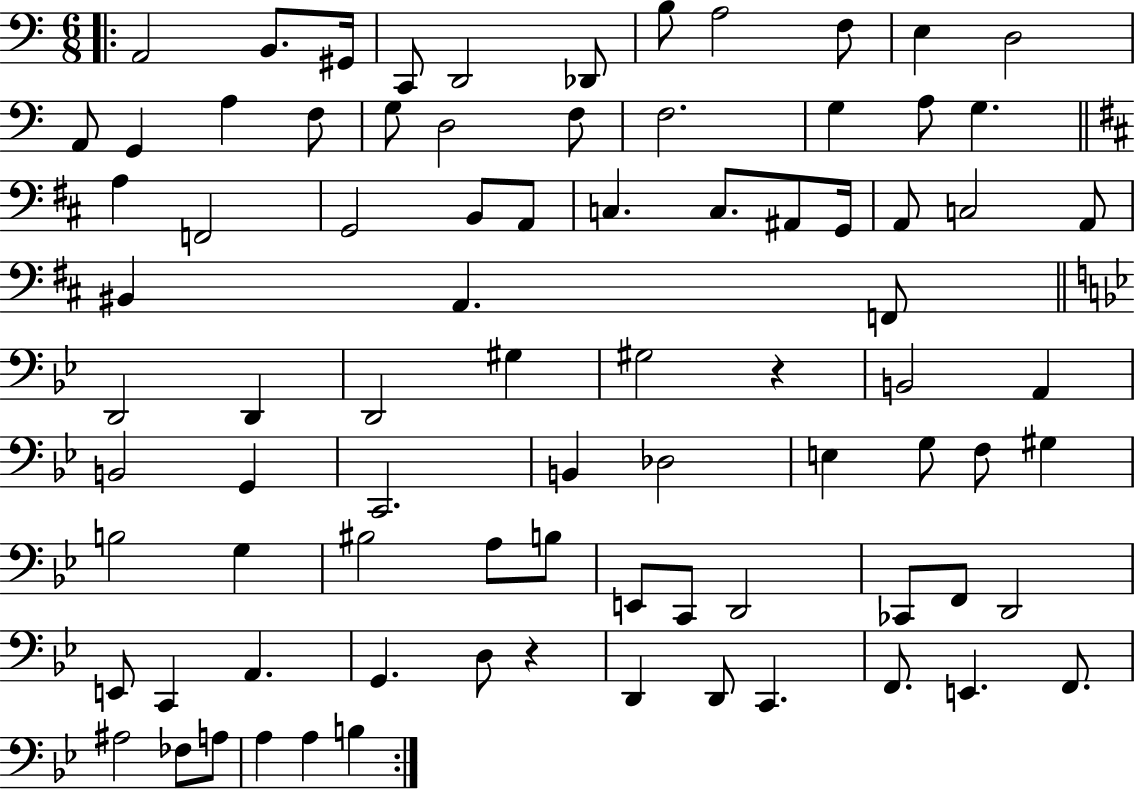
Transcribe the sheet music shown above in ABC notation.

X:1
T:
M:6/8
L:1/8
K:C clef=bass
|: A,,4 B,,3/2 ^G,,/2 | C,, D,,4 _D,, | B, A,4 F, | E,2 D,4 |
A,, G,,2 A,2 F, | G, D,4 F, | F,6 | G,2 A, G,3 ||
K:Bm clef=bass
A,2 =F,,4 | G,,4 B,, A,, | =C,3 =C,3/2 ^A,, G,,/2 | A,, =C,4 A,, |
^B,,2 A,,3 =F,, ||
K:Bb clef=bass
D,,4 D,,2 | D,,4 ^G,2 | ^G,4 z2 | =B,,4 A,,2 |
=B,,4 G,,2 | C,,6 | =B,,2 _D,4 | =E,2 G, F, ^G,2 |
=B,4 G,2 | ^B,4 A, =B, | =E,, C,, D,,4 | _C,, F,, D,,4 |
=E,, C,,2 A,,3 | G,,3 D, z2 | D,,2 D,, C,,3 | F,,3/2 =E,,3 F,,3/2 |
^A,4 _F, =A, | A,2 A,2 =B,2 :|